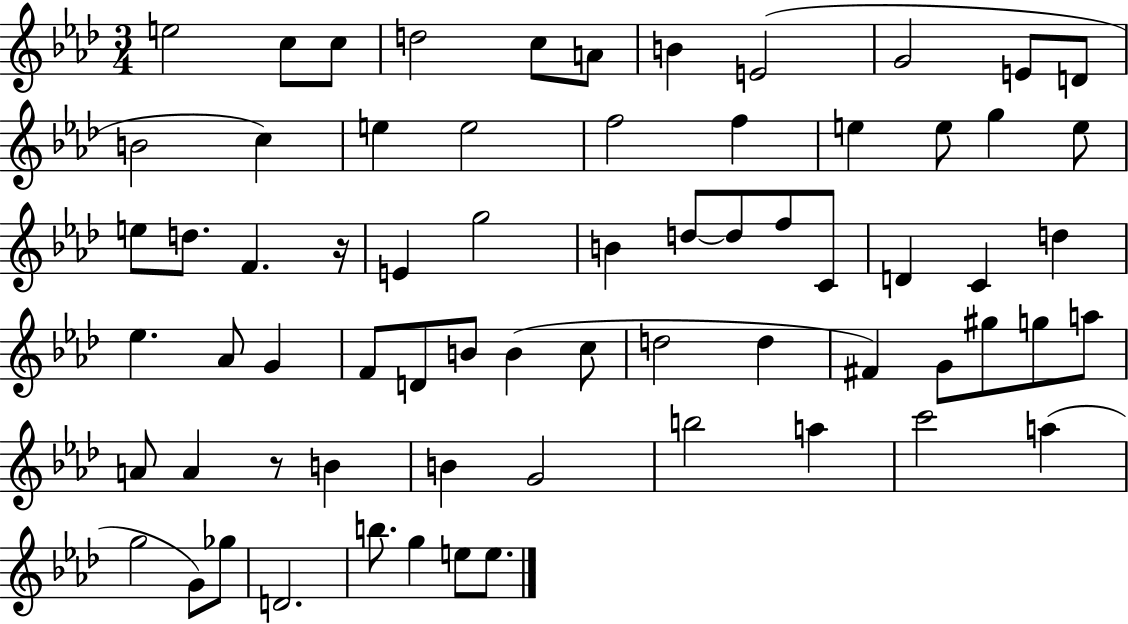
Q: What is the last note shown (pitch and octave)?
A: E5